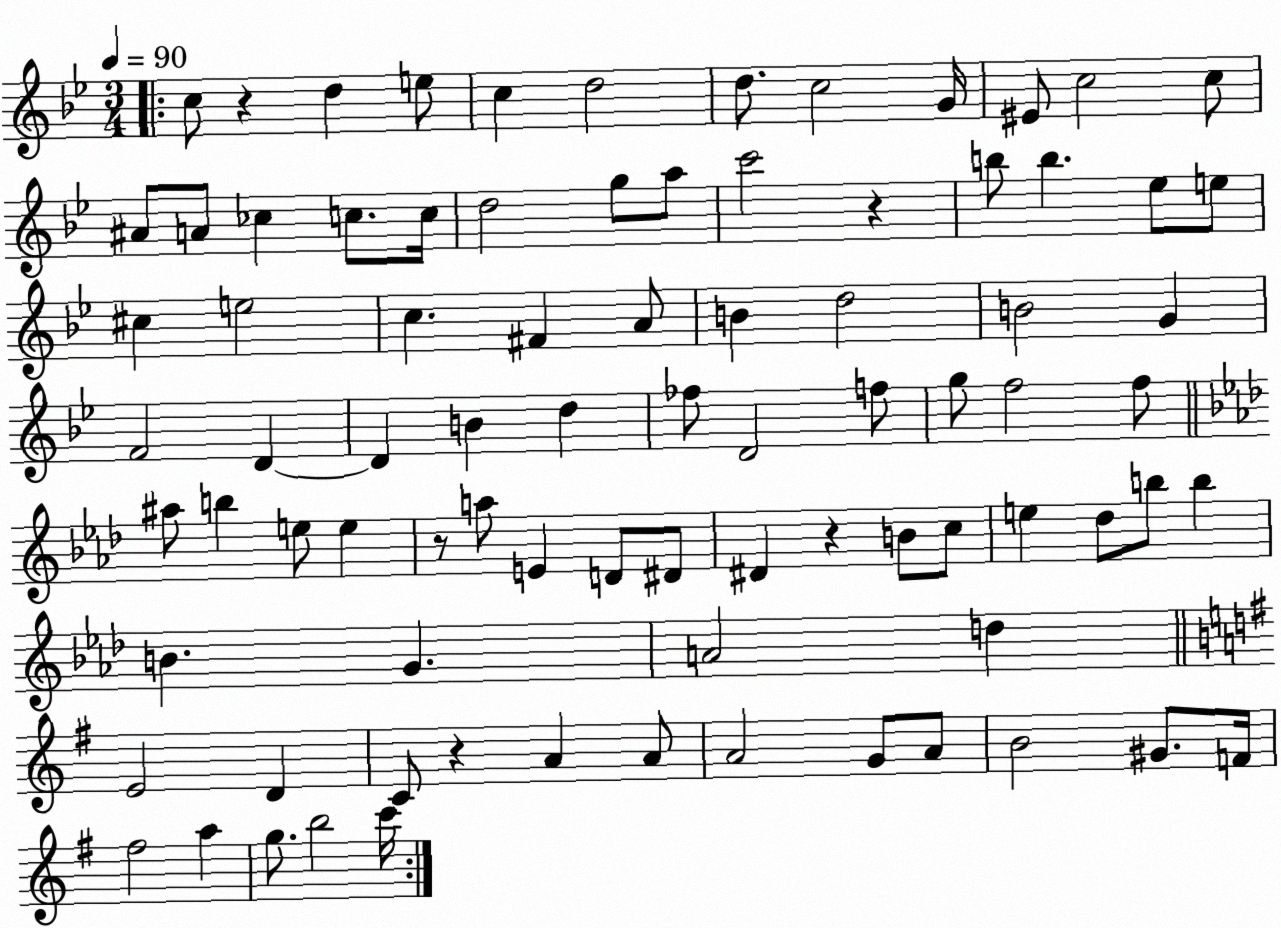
X:1
T:
M:3/4
L:1/8
Q:1/4=90
K:Bb
|: c z2 d2 =e | c2 d4 | d3/2 c4 G/2 | ^E c4 c |
^A =A _c2 =c3/2 =c/2 | d4 g a | c'4 z2 | =b =b3 e =e |
^c2 =e4 | c3 ^F2 A | =B2 d4 | =B4 G2 |
F4 D2- | D2 =B2 d2 | _f D4 =f | g f4 f ||
K:Fm
^a =b2 =e =e2 | z =a =E2 =D ^D | ^D2 z2 =B c | =e2 d =b =b2 |
=B3 G3 | =A4 =d2 ||
K:Em
E4 D2 | C z2 A2 A | A4 G A | B4 ^G3/2 =F/2 |
f4 a2 | g3/2 b4 c'/2 :|